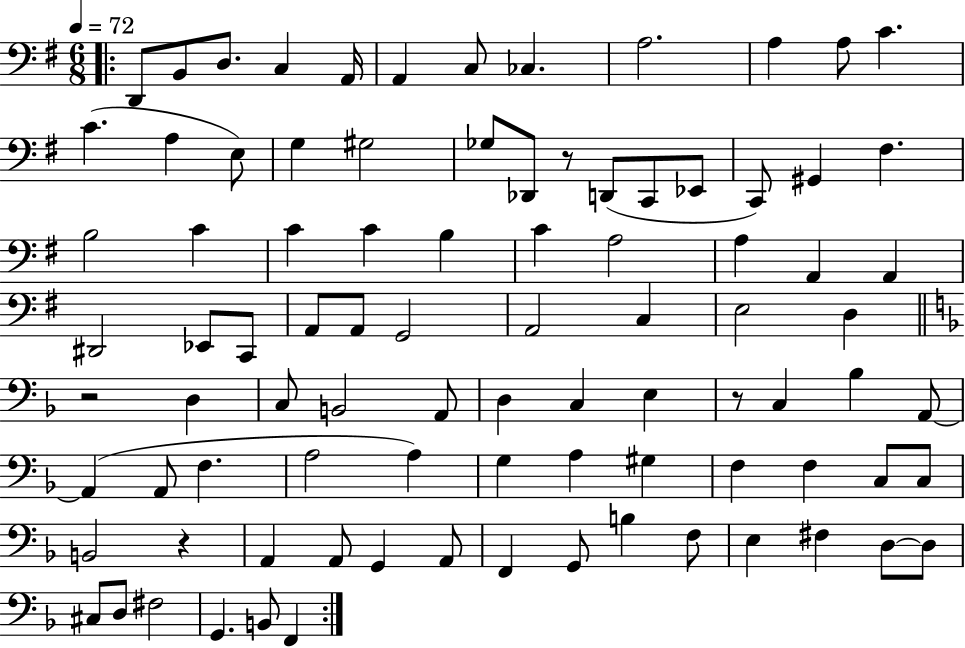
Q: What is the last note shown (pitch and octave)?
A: F2